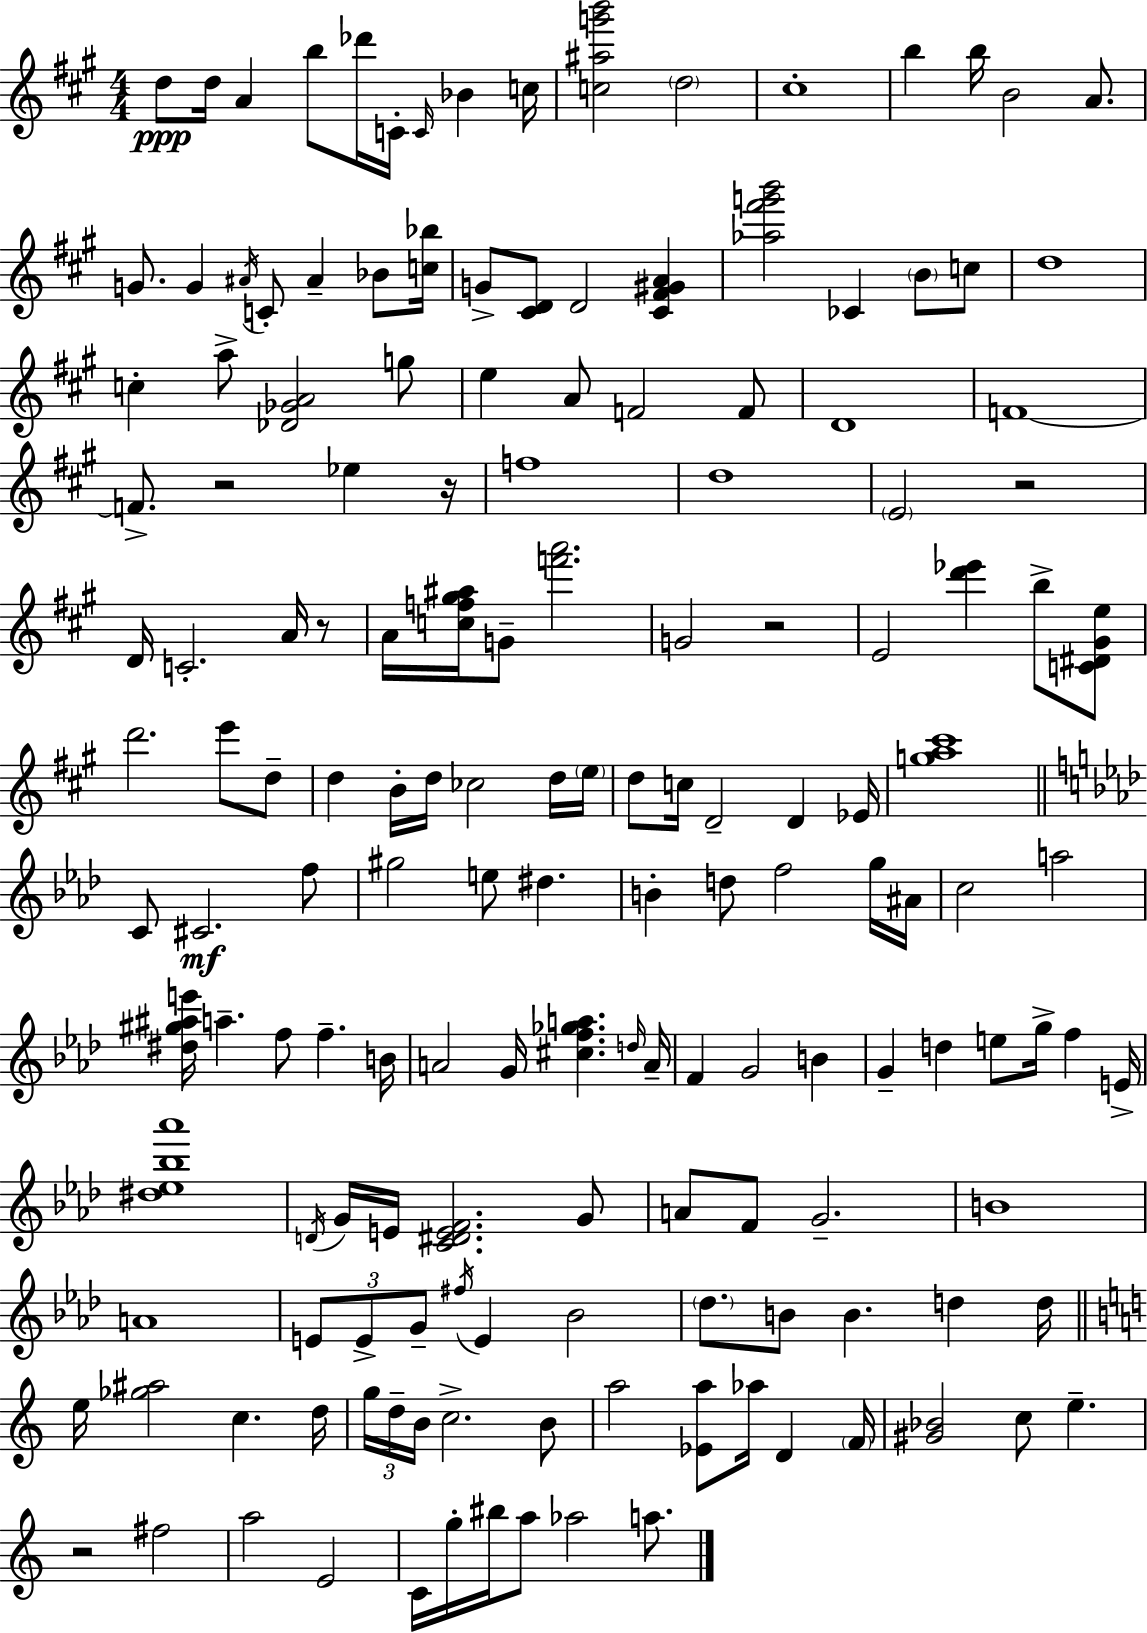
D5/e D5/s A4/q B5/e Db6/s C4/s {C4/s} Bb4/q C5/s [C5,A#5,G6,B6]/h D5/h C#5/w B5/q B5/s B4/h A4/e. G4/e. G4/q {A#4/s} C4/e A#4/q Bb4/e [C5,Bb5]/s G4/e [C#4,D4]/e D4/h [C#4,F#4,G#4,A4]/q [Ab5,F#6,G6,B6]/h Cb4/q B4/e C5/e D5/w C5/q A5/e [Db4,Gb4,A4]/h G5/e E5/q A4/e F4/h F4/e D4/w F4/w F4/e. R/h Eb5/q R/s F5/w D5/w E4/h R/h D4/s C4/h. A4/s R/e A4/s [C5,F5,G#5,A#5]/s G4/e [F6,A6]/h. G4/h R/h E4/h [D6,Eb6]/q B5/e [C4,D#4,G#4,E5]/e D6/h. E6/e D5/e D5/q B4/s D5/s Cb5/h D5/s E5/s D5/e C5/s D4/h D4/q Eb4/s [G5,A5,C#6]/w C4/e C#4/h. F5/e G#5/h E5/e D#5/q. B4/q D5/e F5/h G5/s A#4/s C5/h A5/h [D#5,G#5,A#5,E6]/s A5/q. F5/e F5/q. B4/s A4/h G4/s [C#5,F5,Gb5,A5]/q. {D5/s} A4/s F4/q G4/h B4/q G4/q D5/q E5/e G5/s F5/q E4/s [D#5,Eb5,Bb5,Ab6]/w {D4/s} G4/s E4/s [C4,D#4,E4,F4]/h. G4/e A4/e F4/e G4/h. B4/w A4/w 3(E4/e E4/e G4/e) {F#5/s} E4/q Bb4/h Db5/e. B4/e B4/q. D5/q D5/s E5/s [Gb5,A#5]/h C5/q. D5/s 3(G5/s D5/s B4/s) C5/h. B4/e A5/h [Eb4,A5]/e Ab5/s D4/q F4/s [G#4,Bb4]/h C5/e E5/q. R/h F#5/h A5/h E4/h C4/s G5/s B#5/s A5/e Ab5/h A5/e.